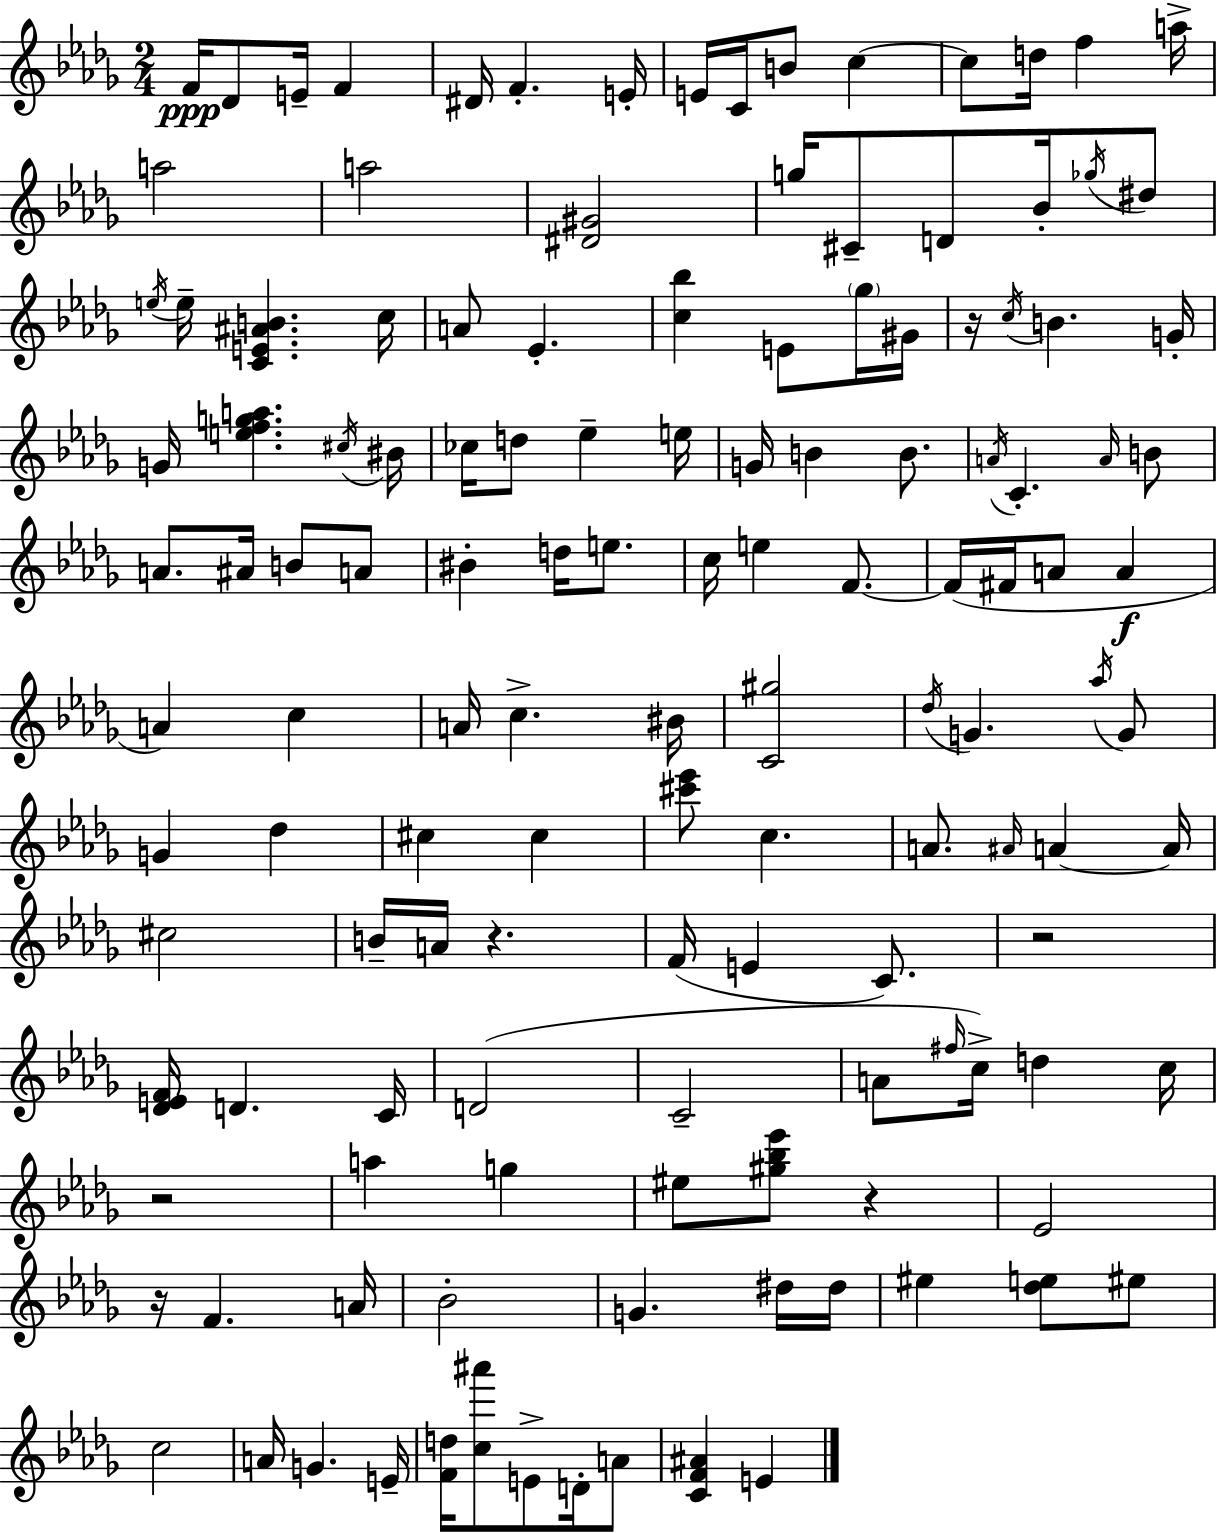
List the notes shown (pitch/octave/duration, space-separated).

F4/s Db4/e E4/s F4/q D#4/s F4/q. E4/s E4/s C4/s B4/e C5/q C5/e D5/s F5/q A5/s A5/h A5/h [D#4,G#4]/h G5/s C#4/e D4/e Bb4/s {Gb5/s} D#5/e {E5/s} E5/s [C4,E4,A#4,B4]/q. C5/s A4/e Eb4/q. [C5,Bb5]/q E4/e Gb5/s G#4/s R/s {C5/s} B4/q. G4/s G4/s [E5,F5,G5,A5]/q. {C#5/s} B#4/s Cb5/s D5/e Eb5/q E5/s G4/s B4/q B4/e. {A4/s} C4/q. {A4/s} B4/e A4/e. A#4/s B4/e A4/e B#4/q D5/s E5/e. C5/s E5/q F4/e. F4/s F#4/s A4/e A4/q A4/q C5/q A4/s C5/q. B#4/s [C4,G#5]/h {Db5/s} G4/q. {Ab5/s} G4/e G4/q Db5/q C#5/q C#5/q [C#6,Eb6]/e C5/q. A4/e. {A#4/s} A4/q A4/s C#5/h B4/s A4/s R/q. F4/s E4/q C4/e. R/h [Db4,E4,F4]/s D4/q. C4/s D4/h C4/h A4/e {F#5/s} C5/s D5/q C5/s R/h A5/q G5/q E#5/e [G#5,Bb5,Eb6]/e R/q Eb4/h R/s F4/q. A4/s Bb4/h G4/q. D#5/s D#5/s E#5/q [Db5,E5]/e E#5/e C5/h A4/s G4/q. E4/s [F4,D5]/s [C5,A#6]/e E4/e D4/s A4/e [C4,F4,A#4]/q E4/q